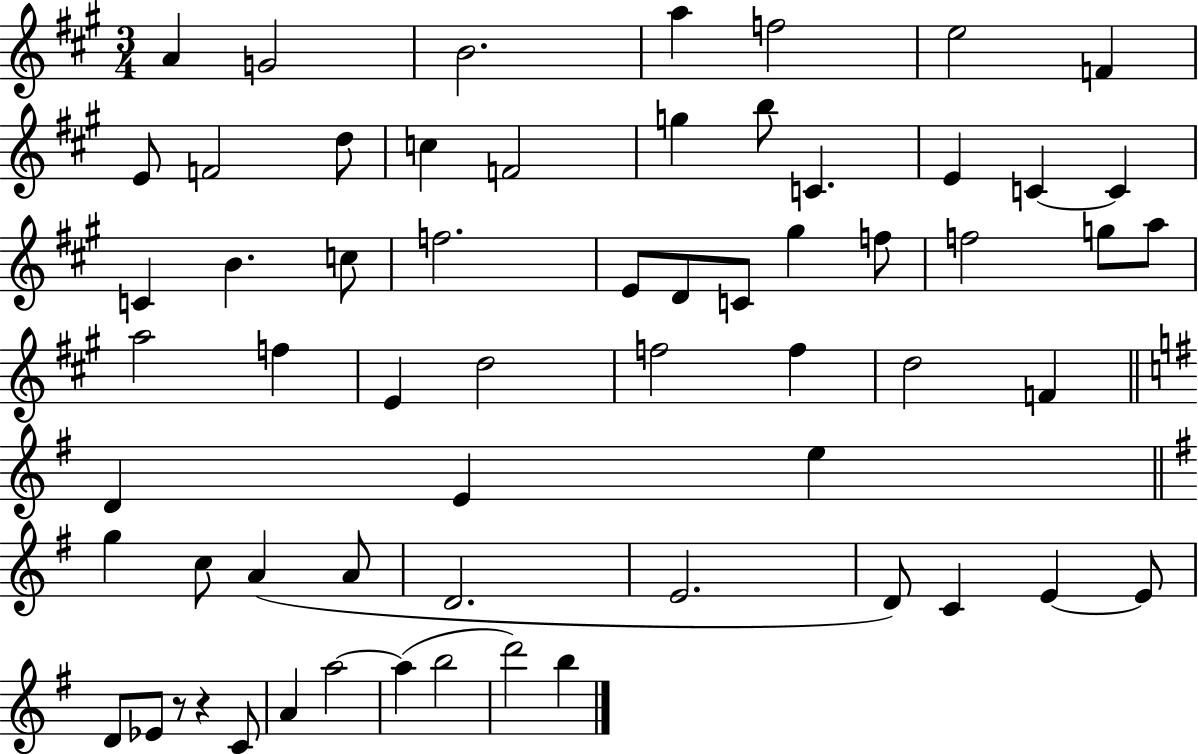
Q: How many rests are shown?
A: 2